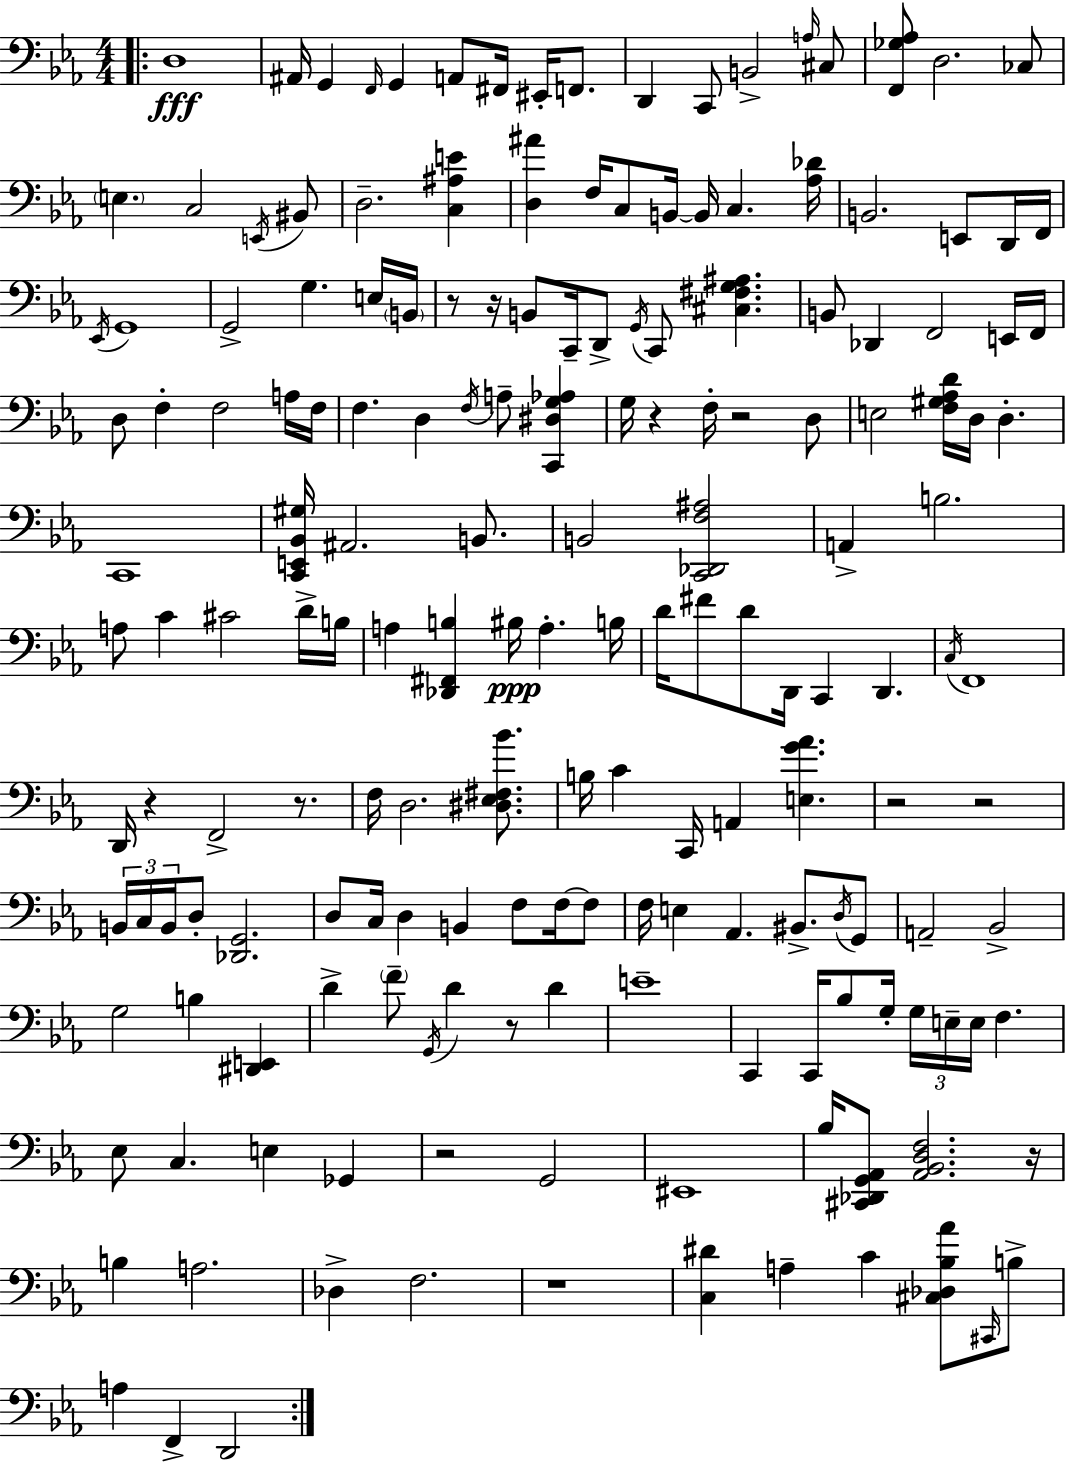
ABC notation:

X:1
T:
M:4/4
L:1/8
K:Cm clef=bass
|: !fff!D,8 | ^A,,/2 G,,2 {F,,/2} G,,2 =A,, ^F,,/2 .^E,,/2 =F,,3/2 | D,,2 C,, !accent!=B,,4 {=A,/2} ^C, | [F,,_G,A,] D,6 _C, |
=E,3 C,4 {/=E,,/2} ^B,, | !tenuto!D,6 [C,^A,=E]2 | [D,^A]2 F,/2 C, =B,,/2- =B,,/2 C,3 [_A,_D]/2 | =B,,6 =E,, D,,/2 F,,/2 |
{/E,,/2} G,,8 | !accent!G,,4 G,3 =E,/2 =B,,/2 | z z/2 =B,, !tenuto!C,,/2 !accent!D,, {/G,,/2} C,, [^C,^F,G,^A,]3 | =B,, _D,,2 F,,4 =E,,/2 F,,/2 |
D, .F,2 F,4 =A,/2 F,/2 | F,3 D,2 {/F,/2} !tenuto!=A, [C,,^D,G,_A,]2 | G,/2 z2 .F,/2 z4 D, | =E,4 [F,^G,A,D]/2 D,/2 .D,3 |
C,,8 | [C,,=E,,B,,^G,]/2 ^A,,6 =B,,3/2 | =B,,4 [C,,_D,,F,^A,]4 | !accent!=A,,2 =B,6 |
=A, C2 ^C4 !accent!D/2 =B,/2 | =A,2 [_D,,^F,,=B,]2 !ppp!^B,/2 .=A,3 =B,/2 | D/2 ^F D D,,/2 C,,2 D,,3 | {/C,/2} F,,8 |
D,,/2 z2 !accent!F,,4 z3/2 | F,/2 D,6 [^D,E,^F,B]3/2 | =B,/2 C2 C,,/2 =A,,2 [=E,G_A]3 | z4 z4 |
(3=B,,/2 C,/2 =B,,/2 .D, [_D,,G,,]6 | D, C,/2 D,2 =B,,2 F, F,/2- F, | F,/2 =E,2 A,,3 !accent!^B,,3/2 {/D,/2} G,, | !tenuto!=A,,4 !accent!B,,4 |
G,4 =B,2 [^D,,=E,,]2 | !accent!D2 !tenuto!F {/G,,/2} D2 z D2 | !tenuto!=E8 | C,,2 C,,/2 B, .G,/2 (3G,/2 !tenuto!=E,/2 =E,/2 F,3 |
E, C,3 =E,2 _G,,2 | z4 G,,4 | ^E,,8 | B,/2 [^C,,_D,,G,,A,,] [A,,B,,=D,F,]6 z/2 |
=B,2 =A,6 | !accent!_D,2 F,6 | z8 | [C,^D]2 !tenuto!=A,2 C2 [^C,_D,B,_A] {^C,,/2} !accent!=B, |
=A,2 !accent!F,,2 D,,4 :|